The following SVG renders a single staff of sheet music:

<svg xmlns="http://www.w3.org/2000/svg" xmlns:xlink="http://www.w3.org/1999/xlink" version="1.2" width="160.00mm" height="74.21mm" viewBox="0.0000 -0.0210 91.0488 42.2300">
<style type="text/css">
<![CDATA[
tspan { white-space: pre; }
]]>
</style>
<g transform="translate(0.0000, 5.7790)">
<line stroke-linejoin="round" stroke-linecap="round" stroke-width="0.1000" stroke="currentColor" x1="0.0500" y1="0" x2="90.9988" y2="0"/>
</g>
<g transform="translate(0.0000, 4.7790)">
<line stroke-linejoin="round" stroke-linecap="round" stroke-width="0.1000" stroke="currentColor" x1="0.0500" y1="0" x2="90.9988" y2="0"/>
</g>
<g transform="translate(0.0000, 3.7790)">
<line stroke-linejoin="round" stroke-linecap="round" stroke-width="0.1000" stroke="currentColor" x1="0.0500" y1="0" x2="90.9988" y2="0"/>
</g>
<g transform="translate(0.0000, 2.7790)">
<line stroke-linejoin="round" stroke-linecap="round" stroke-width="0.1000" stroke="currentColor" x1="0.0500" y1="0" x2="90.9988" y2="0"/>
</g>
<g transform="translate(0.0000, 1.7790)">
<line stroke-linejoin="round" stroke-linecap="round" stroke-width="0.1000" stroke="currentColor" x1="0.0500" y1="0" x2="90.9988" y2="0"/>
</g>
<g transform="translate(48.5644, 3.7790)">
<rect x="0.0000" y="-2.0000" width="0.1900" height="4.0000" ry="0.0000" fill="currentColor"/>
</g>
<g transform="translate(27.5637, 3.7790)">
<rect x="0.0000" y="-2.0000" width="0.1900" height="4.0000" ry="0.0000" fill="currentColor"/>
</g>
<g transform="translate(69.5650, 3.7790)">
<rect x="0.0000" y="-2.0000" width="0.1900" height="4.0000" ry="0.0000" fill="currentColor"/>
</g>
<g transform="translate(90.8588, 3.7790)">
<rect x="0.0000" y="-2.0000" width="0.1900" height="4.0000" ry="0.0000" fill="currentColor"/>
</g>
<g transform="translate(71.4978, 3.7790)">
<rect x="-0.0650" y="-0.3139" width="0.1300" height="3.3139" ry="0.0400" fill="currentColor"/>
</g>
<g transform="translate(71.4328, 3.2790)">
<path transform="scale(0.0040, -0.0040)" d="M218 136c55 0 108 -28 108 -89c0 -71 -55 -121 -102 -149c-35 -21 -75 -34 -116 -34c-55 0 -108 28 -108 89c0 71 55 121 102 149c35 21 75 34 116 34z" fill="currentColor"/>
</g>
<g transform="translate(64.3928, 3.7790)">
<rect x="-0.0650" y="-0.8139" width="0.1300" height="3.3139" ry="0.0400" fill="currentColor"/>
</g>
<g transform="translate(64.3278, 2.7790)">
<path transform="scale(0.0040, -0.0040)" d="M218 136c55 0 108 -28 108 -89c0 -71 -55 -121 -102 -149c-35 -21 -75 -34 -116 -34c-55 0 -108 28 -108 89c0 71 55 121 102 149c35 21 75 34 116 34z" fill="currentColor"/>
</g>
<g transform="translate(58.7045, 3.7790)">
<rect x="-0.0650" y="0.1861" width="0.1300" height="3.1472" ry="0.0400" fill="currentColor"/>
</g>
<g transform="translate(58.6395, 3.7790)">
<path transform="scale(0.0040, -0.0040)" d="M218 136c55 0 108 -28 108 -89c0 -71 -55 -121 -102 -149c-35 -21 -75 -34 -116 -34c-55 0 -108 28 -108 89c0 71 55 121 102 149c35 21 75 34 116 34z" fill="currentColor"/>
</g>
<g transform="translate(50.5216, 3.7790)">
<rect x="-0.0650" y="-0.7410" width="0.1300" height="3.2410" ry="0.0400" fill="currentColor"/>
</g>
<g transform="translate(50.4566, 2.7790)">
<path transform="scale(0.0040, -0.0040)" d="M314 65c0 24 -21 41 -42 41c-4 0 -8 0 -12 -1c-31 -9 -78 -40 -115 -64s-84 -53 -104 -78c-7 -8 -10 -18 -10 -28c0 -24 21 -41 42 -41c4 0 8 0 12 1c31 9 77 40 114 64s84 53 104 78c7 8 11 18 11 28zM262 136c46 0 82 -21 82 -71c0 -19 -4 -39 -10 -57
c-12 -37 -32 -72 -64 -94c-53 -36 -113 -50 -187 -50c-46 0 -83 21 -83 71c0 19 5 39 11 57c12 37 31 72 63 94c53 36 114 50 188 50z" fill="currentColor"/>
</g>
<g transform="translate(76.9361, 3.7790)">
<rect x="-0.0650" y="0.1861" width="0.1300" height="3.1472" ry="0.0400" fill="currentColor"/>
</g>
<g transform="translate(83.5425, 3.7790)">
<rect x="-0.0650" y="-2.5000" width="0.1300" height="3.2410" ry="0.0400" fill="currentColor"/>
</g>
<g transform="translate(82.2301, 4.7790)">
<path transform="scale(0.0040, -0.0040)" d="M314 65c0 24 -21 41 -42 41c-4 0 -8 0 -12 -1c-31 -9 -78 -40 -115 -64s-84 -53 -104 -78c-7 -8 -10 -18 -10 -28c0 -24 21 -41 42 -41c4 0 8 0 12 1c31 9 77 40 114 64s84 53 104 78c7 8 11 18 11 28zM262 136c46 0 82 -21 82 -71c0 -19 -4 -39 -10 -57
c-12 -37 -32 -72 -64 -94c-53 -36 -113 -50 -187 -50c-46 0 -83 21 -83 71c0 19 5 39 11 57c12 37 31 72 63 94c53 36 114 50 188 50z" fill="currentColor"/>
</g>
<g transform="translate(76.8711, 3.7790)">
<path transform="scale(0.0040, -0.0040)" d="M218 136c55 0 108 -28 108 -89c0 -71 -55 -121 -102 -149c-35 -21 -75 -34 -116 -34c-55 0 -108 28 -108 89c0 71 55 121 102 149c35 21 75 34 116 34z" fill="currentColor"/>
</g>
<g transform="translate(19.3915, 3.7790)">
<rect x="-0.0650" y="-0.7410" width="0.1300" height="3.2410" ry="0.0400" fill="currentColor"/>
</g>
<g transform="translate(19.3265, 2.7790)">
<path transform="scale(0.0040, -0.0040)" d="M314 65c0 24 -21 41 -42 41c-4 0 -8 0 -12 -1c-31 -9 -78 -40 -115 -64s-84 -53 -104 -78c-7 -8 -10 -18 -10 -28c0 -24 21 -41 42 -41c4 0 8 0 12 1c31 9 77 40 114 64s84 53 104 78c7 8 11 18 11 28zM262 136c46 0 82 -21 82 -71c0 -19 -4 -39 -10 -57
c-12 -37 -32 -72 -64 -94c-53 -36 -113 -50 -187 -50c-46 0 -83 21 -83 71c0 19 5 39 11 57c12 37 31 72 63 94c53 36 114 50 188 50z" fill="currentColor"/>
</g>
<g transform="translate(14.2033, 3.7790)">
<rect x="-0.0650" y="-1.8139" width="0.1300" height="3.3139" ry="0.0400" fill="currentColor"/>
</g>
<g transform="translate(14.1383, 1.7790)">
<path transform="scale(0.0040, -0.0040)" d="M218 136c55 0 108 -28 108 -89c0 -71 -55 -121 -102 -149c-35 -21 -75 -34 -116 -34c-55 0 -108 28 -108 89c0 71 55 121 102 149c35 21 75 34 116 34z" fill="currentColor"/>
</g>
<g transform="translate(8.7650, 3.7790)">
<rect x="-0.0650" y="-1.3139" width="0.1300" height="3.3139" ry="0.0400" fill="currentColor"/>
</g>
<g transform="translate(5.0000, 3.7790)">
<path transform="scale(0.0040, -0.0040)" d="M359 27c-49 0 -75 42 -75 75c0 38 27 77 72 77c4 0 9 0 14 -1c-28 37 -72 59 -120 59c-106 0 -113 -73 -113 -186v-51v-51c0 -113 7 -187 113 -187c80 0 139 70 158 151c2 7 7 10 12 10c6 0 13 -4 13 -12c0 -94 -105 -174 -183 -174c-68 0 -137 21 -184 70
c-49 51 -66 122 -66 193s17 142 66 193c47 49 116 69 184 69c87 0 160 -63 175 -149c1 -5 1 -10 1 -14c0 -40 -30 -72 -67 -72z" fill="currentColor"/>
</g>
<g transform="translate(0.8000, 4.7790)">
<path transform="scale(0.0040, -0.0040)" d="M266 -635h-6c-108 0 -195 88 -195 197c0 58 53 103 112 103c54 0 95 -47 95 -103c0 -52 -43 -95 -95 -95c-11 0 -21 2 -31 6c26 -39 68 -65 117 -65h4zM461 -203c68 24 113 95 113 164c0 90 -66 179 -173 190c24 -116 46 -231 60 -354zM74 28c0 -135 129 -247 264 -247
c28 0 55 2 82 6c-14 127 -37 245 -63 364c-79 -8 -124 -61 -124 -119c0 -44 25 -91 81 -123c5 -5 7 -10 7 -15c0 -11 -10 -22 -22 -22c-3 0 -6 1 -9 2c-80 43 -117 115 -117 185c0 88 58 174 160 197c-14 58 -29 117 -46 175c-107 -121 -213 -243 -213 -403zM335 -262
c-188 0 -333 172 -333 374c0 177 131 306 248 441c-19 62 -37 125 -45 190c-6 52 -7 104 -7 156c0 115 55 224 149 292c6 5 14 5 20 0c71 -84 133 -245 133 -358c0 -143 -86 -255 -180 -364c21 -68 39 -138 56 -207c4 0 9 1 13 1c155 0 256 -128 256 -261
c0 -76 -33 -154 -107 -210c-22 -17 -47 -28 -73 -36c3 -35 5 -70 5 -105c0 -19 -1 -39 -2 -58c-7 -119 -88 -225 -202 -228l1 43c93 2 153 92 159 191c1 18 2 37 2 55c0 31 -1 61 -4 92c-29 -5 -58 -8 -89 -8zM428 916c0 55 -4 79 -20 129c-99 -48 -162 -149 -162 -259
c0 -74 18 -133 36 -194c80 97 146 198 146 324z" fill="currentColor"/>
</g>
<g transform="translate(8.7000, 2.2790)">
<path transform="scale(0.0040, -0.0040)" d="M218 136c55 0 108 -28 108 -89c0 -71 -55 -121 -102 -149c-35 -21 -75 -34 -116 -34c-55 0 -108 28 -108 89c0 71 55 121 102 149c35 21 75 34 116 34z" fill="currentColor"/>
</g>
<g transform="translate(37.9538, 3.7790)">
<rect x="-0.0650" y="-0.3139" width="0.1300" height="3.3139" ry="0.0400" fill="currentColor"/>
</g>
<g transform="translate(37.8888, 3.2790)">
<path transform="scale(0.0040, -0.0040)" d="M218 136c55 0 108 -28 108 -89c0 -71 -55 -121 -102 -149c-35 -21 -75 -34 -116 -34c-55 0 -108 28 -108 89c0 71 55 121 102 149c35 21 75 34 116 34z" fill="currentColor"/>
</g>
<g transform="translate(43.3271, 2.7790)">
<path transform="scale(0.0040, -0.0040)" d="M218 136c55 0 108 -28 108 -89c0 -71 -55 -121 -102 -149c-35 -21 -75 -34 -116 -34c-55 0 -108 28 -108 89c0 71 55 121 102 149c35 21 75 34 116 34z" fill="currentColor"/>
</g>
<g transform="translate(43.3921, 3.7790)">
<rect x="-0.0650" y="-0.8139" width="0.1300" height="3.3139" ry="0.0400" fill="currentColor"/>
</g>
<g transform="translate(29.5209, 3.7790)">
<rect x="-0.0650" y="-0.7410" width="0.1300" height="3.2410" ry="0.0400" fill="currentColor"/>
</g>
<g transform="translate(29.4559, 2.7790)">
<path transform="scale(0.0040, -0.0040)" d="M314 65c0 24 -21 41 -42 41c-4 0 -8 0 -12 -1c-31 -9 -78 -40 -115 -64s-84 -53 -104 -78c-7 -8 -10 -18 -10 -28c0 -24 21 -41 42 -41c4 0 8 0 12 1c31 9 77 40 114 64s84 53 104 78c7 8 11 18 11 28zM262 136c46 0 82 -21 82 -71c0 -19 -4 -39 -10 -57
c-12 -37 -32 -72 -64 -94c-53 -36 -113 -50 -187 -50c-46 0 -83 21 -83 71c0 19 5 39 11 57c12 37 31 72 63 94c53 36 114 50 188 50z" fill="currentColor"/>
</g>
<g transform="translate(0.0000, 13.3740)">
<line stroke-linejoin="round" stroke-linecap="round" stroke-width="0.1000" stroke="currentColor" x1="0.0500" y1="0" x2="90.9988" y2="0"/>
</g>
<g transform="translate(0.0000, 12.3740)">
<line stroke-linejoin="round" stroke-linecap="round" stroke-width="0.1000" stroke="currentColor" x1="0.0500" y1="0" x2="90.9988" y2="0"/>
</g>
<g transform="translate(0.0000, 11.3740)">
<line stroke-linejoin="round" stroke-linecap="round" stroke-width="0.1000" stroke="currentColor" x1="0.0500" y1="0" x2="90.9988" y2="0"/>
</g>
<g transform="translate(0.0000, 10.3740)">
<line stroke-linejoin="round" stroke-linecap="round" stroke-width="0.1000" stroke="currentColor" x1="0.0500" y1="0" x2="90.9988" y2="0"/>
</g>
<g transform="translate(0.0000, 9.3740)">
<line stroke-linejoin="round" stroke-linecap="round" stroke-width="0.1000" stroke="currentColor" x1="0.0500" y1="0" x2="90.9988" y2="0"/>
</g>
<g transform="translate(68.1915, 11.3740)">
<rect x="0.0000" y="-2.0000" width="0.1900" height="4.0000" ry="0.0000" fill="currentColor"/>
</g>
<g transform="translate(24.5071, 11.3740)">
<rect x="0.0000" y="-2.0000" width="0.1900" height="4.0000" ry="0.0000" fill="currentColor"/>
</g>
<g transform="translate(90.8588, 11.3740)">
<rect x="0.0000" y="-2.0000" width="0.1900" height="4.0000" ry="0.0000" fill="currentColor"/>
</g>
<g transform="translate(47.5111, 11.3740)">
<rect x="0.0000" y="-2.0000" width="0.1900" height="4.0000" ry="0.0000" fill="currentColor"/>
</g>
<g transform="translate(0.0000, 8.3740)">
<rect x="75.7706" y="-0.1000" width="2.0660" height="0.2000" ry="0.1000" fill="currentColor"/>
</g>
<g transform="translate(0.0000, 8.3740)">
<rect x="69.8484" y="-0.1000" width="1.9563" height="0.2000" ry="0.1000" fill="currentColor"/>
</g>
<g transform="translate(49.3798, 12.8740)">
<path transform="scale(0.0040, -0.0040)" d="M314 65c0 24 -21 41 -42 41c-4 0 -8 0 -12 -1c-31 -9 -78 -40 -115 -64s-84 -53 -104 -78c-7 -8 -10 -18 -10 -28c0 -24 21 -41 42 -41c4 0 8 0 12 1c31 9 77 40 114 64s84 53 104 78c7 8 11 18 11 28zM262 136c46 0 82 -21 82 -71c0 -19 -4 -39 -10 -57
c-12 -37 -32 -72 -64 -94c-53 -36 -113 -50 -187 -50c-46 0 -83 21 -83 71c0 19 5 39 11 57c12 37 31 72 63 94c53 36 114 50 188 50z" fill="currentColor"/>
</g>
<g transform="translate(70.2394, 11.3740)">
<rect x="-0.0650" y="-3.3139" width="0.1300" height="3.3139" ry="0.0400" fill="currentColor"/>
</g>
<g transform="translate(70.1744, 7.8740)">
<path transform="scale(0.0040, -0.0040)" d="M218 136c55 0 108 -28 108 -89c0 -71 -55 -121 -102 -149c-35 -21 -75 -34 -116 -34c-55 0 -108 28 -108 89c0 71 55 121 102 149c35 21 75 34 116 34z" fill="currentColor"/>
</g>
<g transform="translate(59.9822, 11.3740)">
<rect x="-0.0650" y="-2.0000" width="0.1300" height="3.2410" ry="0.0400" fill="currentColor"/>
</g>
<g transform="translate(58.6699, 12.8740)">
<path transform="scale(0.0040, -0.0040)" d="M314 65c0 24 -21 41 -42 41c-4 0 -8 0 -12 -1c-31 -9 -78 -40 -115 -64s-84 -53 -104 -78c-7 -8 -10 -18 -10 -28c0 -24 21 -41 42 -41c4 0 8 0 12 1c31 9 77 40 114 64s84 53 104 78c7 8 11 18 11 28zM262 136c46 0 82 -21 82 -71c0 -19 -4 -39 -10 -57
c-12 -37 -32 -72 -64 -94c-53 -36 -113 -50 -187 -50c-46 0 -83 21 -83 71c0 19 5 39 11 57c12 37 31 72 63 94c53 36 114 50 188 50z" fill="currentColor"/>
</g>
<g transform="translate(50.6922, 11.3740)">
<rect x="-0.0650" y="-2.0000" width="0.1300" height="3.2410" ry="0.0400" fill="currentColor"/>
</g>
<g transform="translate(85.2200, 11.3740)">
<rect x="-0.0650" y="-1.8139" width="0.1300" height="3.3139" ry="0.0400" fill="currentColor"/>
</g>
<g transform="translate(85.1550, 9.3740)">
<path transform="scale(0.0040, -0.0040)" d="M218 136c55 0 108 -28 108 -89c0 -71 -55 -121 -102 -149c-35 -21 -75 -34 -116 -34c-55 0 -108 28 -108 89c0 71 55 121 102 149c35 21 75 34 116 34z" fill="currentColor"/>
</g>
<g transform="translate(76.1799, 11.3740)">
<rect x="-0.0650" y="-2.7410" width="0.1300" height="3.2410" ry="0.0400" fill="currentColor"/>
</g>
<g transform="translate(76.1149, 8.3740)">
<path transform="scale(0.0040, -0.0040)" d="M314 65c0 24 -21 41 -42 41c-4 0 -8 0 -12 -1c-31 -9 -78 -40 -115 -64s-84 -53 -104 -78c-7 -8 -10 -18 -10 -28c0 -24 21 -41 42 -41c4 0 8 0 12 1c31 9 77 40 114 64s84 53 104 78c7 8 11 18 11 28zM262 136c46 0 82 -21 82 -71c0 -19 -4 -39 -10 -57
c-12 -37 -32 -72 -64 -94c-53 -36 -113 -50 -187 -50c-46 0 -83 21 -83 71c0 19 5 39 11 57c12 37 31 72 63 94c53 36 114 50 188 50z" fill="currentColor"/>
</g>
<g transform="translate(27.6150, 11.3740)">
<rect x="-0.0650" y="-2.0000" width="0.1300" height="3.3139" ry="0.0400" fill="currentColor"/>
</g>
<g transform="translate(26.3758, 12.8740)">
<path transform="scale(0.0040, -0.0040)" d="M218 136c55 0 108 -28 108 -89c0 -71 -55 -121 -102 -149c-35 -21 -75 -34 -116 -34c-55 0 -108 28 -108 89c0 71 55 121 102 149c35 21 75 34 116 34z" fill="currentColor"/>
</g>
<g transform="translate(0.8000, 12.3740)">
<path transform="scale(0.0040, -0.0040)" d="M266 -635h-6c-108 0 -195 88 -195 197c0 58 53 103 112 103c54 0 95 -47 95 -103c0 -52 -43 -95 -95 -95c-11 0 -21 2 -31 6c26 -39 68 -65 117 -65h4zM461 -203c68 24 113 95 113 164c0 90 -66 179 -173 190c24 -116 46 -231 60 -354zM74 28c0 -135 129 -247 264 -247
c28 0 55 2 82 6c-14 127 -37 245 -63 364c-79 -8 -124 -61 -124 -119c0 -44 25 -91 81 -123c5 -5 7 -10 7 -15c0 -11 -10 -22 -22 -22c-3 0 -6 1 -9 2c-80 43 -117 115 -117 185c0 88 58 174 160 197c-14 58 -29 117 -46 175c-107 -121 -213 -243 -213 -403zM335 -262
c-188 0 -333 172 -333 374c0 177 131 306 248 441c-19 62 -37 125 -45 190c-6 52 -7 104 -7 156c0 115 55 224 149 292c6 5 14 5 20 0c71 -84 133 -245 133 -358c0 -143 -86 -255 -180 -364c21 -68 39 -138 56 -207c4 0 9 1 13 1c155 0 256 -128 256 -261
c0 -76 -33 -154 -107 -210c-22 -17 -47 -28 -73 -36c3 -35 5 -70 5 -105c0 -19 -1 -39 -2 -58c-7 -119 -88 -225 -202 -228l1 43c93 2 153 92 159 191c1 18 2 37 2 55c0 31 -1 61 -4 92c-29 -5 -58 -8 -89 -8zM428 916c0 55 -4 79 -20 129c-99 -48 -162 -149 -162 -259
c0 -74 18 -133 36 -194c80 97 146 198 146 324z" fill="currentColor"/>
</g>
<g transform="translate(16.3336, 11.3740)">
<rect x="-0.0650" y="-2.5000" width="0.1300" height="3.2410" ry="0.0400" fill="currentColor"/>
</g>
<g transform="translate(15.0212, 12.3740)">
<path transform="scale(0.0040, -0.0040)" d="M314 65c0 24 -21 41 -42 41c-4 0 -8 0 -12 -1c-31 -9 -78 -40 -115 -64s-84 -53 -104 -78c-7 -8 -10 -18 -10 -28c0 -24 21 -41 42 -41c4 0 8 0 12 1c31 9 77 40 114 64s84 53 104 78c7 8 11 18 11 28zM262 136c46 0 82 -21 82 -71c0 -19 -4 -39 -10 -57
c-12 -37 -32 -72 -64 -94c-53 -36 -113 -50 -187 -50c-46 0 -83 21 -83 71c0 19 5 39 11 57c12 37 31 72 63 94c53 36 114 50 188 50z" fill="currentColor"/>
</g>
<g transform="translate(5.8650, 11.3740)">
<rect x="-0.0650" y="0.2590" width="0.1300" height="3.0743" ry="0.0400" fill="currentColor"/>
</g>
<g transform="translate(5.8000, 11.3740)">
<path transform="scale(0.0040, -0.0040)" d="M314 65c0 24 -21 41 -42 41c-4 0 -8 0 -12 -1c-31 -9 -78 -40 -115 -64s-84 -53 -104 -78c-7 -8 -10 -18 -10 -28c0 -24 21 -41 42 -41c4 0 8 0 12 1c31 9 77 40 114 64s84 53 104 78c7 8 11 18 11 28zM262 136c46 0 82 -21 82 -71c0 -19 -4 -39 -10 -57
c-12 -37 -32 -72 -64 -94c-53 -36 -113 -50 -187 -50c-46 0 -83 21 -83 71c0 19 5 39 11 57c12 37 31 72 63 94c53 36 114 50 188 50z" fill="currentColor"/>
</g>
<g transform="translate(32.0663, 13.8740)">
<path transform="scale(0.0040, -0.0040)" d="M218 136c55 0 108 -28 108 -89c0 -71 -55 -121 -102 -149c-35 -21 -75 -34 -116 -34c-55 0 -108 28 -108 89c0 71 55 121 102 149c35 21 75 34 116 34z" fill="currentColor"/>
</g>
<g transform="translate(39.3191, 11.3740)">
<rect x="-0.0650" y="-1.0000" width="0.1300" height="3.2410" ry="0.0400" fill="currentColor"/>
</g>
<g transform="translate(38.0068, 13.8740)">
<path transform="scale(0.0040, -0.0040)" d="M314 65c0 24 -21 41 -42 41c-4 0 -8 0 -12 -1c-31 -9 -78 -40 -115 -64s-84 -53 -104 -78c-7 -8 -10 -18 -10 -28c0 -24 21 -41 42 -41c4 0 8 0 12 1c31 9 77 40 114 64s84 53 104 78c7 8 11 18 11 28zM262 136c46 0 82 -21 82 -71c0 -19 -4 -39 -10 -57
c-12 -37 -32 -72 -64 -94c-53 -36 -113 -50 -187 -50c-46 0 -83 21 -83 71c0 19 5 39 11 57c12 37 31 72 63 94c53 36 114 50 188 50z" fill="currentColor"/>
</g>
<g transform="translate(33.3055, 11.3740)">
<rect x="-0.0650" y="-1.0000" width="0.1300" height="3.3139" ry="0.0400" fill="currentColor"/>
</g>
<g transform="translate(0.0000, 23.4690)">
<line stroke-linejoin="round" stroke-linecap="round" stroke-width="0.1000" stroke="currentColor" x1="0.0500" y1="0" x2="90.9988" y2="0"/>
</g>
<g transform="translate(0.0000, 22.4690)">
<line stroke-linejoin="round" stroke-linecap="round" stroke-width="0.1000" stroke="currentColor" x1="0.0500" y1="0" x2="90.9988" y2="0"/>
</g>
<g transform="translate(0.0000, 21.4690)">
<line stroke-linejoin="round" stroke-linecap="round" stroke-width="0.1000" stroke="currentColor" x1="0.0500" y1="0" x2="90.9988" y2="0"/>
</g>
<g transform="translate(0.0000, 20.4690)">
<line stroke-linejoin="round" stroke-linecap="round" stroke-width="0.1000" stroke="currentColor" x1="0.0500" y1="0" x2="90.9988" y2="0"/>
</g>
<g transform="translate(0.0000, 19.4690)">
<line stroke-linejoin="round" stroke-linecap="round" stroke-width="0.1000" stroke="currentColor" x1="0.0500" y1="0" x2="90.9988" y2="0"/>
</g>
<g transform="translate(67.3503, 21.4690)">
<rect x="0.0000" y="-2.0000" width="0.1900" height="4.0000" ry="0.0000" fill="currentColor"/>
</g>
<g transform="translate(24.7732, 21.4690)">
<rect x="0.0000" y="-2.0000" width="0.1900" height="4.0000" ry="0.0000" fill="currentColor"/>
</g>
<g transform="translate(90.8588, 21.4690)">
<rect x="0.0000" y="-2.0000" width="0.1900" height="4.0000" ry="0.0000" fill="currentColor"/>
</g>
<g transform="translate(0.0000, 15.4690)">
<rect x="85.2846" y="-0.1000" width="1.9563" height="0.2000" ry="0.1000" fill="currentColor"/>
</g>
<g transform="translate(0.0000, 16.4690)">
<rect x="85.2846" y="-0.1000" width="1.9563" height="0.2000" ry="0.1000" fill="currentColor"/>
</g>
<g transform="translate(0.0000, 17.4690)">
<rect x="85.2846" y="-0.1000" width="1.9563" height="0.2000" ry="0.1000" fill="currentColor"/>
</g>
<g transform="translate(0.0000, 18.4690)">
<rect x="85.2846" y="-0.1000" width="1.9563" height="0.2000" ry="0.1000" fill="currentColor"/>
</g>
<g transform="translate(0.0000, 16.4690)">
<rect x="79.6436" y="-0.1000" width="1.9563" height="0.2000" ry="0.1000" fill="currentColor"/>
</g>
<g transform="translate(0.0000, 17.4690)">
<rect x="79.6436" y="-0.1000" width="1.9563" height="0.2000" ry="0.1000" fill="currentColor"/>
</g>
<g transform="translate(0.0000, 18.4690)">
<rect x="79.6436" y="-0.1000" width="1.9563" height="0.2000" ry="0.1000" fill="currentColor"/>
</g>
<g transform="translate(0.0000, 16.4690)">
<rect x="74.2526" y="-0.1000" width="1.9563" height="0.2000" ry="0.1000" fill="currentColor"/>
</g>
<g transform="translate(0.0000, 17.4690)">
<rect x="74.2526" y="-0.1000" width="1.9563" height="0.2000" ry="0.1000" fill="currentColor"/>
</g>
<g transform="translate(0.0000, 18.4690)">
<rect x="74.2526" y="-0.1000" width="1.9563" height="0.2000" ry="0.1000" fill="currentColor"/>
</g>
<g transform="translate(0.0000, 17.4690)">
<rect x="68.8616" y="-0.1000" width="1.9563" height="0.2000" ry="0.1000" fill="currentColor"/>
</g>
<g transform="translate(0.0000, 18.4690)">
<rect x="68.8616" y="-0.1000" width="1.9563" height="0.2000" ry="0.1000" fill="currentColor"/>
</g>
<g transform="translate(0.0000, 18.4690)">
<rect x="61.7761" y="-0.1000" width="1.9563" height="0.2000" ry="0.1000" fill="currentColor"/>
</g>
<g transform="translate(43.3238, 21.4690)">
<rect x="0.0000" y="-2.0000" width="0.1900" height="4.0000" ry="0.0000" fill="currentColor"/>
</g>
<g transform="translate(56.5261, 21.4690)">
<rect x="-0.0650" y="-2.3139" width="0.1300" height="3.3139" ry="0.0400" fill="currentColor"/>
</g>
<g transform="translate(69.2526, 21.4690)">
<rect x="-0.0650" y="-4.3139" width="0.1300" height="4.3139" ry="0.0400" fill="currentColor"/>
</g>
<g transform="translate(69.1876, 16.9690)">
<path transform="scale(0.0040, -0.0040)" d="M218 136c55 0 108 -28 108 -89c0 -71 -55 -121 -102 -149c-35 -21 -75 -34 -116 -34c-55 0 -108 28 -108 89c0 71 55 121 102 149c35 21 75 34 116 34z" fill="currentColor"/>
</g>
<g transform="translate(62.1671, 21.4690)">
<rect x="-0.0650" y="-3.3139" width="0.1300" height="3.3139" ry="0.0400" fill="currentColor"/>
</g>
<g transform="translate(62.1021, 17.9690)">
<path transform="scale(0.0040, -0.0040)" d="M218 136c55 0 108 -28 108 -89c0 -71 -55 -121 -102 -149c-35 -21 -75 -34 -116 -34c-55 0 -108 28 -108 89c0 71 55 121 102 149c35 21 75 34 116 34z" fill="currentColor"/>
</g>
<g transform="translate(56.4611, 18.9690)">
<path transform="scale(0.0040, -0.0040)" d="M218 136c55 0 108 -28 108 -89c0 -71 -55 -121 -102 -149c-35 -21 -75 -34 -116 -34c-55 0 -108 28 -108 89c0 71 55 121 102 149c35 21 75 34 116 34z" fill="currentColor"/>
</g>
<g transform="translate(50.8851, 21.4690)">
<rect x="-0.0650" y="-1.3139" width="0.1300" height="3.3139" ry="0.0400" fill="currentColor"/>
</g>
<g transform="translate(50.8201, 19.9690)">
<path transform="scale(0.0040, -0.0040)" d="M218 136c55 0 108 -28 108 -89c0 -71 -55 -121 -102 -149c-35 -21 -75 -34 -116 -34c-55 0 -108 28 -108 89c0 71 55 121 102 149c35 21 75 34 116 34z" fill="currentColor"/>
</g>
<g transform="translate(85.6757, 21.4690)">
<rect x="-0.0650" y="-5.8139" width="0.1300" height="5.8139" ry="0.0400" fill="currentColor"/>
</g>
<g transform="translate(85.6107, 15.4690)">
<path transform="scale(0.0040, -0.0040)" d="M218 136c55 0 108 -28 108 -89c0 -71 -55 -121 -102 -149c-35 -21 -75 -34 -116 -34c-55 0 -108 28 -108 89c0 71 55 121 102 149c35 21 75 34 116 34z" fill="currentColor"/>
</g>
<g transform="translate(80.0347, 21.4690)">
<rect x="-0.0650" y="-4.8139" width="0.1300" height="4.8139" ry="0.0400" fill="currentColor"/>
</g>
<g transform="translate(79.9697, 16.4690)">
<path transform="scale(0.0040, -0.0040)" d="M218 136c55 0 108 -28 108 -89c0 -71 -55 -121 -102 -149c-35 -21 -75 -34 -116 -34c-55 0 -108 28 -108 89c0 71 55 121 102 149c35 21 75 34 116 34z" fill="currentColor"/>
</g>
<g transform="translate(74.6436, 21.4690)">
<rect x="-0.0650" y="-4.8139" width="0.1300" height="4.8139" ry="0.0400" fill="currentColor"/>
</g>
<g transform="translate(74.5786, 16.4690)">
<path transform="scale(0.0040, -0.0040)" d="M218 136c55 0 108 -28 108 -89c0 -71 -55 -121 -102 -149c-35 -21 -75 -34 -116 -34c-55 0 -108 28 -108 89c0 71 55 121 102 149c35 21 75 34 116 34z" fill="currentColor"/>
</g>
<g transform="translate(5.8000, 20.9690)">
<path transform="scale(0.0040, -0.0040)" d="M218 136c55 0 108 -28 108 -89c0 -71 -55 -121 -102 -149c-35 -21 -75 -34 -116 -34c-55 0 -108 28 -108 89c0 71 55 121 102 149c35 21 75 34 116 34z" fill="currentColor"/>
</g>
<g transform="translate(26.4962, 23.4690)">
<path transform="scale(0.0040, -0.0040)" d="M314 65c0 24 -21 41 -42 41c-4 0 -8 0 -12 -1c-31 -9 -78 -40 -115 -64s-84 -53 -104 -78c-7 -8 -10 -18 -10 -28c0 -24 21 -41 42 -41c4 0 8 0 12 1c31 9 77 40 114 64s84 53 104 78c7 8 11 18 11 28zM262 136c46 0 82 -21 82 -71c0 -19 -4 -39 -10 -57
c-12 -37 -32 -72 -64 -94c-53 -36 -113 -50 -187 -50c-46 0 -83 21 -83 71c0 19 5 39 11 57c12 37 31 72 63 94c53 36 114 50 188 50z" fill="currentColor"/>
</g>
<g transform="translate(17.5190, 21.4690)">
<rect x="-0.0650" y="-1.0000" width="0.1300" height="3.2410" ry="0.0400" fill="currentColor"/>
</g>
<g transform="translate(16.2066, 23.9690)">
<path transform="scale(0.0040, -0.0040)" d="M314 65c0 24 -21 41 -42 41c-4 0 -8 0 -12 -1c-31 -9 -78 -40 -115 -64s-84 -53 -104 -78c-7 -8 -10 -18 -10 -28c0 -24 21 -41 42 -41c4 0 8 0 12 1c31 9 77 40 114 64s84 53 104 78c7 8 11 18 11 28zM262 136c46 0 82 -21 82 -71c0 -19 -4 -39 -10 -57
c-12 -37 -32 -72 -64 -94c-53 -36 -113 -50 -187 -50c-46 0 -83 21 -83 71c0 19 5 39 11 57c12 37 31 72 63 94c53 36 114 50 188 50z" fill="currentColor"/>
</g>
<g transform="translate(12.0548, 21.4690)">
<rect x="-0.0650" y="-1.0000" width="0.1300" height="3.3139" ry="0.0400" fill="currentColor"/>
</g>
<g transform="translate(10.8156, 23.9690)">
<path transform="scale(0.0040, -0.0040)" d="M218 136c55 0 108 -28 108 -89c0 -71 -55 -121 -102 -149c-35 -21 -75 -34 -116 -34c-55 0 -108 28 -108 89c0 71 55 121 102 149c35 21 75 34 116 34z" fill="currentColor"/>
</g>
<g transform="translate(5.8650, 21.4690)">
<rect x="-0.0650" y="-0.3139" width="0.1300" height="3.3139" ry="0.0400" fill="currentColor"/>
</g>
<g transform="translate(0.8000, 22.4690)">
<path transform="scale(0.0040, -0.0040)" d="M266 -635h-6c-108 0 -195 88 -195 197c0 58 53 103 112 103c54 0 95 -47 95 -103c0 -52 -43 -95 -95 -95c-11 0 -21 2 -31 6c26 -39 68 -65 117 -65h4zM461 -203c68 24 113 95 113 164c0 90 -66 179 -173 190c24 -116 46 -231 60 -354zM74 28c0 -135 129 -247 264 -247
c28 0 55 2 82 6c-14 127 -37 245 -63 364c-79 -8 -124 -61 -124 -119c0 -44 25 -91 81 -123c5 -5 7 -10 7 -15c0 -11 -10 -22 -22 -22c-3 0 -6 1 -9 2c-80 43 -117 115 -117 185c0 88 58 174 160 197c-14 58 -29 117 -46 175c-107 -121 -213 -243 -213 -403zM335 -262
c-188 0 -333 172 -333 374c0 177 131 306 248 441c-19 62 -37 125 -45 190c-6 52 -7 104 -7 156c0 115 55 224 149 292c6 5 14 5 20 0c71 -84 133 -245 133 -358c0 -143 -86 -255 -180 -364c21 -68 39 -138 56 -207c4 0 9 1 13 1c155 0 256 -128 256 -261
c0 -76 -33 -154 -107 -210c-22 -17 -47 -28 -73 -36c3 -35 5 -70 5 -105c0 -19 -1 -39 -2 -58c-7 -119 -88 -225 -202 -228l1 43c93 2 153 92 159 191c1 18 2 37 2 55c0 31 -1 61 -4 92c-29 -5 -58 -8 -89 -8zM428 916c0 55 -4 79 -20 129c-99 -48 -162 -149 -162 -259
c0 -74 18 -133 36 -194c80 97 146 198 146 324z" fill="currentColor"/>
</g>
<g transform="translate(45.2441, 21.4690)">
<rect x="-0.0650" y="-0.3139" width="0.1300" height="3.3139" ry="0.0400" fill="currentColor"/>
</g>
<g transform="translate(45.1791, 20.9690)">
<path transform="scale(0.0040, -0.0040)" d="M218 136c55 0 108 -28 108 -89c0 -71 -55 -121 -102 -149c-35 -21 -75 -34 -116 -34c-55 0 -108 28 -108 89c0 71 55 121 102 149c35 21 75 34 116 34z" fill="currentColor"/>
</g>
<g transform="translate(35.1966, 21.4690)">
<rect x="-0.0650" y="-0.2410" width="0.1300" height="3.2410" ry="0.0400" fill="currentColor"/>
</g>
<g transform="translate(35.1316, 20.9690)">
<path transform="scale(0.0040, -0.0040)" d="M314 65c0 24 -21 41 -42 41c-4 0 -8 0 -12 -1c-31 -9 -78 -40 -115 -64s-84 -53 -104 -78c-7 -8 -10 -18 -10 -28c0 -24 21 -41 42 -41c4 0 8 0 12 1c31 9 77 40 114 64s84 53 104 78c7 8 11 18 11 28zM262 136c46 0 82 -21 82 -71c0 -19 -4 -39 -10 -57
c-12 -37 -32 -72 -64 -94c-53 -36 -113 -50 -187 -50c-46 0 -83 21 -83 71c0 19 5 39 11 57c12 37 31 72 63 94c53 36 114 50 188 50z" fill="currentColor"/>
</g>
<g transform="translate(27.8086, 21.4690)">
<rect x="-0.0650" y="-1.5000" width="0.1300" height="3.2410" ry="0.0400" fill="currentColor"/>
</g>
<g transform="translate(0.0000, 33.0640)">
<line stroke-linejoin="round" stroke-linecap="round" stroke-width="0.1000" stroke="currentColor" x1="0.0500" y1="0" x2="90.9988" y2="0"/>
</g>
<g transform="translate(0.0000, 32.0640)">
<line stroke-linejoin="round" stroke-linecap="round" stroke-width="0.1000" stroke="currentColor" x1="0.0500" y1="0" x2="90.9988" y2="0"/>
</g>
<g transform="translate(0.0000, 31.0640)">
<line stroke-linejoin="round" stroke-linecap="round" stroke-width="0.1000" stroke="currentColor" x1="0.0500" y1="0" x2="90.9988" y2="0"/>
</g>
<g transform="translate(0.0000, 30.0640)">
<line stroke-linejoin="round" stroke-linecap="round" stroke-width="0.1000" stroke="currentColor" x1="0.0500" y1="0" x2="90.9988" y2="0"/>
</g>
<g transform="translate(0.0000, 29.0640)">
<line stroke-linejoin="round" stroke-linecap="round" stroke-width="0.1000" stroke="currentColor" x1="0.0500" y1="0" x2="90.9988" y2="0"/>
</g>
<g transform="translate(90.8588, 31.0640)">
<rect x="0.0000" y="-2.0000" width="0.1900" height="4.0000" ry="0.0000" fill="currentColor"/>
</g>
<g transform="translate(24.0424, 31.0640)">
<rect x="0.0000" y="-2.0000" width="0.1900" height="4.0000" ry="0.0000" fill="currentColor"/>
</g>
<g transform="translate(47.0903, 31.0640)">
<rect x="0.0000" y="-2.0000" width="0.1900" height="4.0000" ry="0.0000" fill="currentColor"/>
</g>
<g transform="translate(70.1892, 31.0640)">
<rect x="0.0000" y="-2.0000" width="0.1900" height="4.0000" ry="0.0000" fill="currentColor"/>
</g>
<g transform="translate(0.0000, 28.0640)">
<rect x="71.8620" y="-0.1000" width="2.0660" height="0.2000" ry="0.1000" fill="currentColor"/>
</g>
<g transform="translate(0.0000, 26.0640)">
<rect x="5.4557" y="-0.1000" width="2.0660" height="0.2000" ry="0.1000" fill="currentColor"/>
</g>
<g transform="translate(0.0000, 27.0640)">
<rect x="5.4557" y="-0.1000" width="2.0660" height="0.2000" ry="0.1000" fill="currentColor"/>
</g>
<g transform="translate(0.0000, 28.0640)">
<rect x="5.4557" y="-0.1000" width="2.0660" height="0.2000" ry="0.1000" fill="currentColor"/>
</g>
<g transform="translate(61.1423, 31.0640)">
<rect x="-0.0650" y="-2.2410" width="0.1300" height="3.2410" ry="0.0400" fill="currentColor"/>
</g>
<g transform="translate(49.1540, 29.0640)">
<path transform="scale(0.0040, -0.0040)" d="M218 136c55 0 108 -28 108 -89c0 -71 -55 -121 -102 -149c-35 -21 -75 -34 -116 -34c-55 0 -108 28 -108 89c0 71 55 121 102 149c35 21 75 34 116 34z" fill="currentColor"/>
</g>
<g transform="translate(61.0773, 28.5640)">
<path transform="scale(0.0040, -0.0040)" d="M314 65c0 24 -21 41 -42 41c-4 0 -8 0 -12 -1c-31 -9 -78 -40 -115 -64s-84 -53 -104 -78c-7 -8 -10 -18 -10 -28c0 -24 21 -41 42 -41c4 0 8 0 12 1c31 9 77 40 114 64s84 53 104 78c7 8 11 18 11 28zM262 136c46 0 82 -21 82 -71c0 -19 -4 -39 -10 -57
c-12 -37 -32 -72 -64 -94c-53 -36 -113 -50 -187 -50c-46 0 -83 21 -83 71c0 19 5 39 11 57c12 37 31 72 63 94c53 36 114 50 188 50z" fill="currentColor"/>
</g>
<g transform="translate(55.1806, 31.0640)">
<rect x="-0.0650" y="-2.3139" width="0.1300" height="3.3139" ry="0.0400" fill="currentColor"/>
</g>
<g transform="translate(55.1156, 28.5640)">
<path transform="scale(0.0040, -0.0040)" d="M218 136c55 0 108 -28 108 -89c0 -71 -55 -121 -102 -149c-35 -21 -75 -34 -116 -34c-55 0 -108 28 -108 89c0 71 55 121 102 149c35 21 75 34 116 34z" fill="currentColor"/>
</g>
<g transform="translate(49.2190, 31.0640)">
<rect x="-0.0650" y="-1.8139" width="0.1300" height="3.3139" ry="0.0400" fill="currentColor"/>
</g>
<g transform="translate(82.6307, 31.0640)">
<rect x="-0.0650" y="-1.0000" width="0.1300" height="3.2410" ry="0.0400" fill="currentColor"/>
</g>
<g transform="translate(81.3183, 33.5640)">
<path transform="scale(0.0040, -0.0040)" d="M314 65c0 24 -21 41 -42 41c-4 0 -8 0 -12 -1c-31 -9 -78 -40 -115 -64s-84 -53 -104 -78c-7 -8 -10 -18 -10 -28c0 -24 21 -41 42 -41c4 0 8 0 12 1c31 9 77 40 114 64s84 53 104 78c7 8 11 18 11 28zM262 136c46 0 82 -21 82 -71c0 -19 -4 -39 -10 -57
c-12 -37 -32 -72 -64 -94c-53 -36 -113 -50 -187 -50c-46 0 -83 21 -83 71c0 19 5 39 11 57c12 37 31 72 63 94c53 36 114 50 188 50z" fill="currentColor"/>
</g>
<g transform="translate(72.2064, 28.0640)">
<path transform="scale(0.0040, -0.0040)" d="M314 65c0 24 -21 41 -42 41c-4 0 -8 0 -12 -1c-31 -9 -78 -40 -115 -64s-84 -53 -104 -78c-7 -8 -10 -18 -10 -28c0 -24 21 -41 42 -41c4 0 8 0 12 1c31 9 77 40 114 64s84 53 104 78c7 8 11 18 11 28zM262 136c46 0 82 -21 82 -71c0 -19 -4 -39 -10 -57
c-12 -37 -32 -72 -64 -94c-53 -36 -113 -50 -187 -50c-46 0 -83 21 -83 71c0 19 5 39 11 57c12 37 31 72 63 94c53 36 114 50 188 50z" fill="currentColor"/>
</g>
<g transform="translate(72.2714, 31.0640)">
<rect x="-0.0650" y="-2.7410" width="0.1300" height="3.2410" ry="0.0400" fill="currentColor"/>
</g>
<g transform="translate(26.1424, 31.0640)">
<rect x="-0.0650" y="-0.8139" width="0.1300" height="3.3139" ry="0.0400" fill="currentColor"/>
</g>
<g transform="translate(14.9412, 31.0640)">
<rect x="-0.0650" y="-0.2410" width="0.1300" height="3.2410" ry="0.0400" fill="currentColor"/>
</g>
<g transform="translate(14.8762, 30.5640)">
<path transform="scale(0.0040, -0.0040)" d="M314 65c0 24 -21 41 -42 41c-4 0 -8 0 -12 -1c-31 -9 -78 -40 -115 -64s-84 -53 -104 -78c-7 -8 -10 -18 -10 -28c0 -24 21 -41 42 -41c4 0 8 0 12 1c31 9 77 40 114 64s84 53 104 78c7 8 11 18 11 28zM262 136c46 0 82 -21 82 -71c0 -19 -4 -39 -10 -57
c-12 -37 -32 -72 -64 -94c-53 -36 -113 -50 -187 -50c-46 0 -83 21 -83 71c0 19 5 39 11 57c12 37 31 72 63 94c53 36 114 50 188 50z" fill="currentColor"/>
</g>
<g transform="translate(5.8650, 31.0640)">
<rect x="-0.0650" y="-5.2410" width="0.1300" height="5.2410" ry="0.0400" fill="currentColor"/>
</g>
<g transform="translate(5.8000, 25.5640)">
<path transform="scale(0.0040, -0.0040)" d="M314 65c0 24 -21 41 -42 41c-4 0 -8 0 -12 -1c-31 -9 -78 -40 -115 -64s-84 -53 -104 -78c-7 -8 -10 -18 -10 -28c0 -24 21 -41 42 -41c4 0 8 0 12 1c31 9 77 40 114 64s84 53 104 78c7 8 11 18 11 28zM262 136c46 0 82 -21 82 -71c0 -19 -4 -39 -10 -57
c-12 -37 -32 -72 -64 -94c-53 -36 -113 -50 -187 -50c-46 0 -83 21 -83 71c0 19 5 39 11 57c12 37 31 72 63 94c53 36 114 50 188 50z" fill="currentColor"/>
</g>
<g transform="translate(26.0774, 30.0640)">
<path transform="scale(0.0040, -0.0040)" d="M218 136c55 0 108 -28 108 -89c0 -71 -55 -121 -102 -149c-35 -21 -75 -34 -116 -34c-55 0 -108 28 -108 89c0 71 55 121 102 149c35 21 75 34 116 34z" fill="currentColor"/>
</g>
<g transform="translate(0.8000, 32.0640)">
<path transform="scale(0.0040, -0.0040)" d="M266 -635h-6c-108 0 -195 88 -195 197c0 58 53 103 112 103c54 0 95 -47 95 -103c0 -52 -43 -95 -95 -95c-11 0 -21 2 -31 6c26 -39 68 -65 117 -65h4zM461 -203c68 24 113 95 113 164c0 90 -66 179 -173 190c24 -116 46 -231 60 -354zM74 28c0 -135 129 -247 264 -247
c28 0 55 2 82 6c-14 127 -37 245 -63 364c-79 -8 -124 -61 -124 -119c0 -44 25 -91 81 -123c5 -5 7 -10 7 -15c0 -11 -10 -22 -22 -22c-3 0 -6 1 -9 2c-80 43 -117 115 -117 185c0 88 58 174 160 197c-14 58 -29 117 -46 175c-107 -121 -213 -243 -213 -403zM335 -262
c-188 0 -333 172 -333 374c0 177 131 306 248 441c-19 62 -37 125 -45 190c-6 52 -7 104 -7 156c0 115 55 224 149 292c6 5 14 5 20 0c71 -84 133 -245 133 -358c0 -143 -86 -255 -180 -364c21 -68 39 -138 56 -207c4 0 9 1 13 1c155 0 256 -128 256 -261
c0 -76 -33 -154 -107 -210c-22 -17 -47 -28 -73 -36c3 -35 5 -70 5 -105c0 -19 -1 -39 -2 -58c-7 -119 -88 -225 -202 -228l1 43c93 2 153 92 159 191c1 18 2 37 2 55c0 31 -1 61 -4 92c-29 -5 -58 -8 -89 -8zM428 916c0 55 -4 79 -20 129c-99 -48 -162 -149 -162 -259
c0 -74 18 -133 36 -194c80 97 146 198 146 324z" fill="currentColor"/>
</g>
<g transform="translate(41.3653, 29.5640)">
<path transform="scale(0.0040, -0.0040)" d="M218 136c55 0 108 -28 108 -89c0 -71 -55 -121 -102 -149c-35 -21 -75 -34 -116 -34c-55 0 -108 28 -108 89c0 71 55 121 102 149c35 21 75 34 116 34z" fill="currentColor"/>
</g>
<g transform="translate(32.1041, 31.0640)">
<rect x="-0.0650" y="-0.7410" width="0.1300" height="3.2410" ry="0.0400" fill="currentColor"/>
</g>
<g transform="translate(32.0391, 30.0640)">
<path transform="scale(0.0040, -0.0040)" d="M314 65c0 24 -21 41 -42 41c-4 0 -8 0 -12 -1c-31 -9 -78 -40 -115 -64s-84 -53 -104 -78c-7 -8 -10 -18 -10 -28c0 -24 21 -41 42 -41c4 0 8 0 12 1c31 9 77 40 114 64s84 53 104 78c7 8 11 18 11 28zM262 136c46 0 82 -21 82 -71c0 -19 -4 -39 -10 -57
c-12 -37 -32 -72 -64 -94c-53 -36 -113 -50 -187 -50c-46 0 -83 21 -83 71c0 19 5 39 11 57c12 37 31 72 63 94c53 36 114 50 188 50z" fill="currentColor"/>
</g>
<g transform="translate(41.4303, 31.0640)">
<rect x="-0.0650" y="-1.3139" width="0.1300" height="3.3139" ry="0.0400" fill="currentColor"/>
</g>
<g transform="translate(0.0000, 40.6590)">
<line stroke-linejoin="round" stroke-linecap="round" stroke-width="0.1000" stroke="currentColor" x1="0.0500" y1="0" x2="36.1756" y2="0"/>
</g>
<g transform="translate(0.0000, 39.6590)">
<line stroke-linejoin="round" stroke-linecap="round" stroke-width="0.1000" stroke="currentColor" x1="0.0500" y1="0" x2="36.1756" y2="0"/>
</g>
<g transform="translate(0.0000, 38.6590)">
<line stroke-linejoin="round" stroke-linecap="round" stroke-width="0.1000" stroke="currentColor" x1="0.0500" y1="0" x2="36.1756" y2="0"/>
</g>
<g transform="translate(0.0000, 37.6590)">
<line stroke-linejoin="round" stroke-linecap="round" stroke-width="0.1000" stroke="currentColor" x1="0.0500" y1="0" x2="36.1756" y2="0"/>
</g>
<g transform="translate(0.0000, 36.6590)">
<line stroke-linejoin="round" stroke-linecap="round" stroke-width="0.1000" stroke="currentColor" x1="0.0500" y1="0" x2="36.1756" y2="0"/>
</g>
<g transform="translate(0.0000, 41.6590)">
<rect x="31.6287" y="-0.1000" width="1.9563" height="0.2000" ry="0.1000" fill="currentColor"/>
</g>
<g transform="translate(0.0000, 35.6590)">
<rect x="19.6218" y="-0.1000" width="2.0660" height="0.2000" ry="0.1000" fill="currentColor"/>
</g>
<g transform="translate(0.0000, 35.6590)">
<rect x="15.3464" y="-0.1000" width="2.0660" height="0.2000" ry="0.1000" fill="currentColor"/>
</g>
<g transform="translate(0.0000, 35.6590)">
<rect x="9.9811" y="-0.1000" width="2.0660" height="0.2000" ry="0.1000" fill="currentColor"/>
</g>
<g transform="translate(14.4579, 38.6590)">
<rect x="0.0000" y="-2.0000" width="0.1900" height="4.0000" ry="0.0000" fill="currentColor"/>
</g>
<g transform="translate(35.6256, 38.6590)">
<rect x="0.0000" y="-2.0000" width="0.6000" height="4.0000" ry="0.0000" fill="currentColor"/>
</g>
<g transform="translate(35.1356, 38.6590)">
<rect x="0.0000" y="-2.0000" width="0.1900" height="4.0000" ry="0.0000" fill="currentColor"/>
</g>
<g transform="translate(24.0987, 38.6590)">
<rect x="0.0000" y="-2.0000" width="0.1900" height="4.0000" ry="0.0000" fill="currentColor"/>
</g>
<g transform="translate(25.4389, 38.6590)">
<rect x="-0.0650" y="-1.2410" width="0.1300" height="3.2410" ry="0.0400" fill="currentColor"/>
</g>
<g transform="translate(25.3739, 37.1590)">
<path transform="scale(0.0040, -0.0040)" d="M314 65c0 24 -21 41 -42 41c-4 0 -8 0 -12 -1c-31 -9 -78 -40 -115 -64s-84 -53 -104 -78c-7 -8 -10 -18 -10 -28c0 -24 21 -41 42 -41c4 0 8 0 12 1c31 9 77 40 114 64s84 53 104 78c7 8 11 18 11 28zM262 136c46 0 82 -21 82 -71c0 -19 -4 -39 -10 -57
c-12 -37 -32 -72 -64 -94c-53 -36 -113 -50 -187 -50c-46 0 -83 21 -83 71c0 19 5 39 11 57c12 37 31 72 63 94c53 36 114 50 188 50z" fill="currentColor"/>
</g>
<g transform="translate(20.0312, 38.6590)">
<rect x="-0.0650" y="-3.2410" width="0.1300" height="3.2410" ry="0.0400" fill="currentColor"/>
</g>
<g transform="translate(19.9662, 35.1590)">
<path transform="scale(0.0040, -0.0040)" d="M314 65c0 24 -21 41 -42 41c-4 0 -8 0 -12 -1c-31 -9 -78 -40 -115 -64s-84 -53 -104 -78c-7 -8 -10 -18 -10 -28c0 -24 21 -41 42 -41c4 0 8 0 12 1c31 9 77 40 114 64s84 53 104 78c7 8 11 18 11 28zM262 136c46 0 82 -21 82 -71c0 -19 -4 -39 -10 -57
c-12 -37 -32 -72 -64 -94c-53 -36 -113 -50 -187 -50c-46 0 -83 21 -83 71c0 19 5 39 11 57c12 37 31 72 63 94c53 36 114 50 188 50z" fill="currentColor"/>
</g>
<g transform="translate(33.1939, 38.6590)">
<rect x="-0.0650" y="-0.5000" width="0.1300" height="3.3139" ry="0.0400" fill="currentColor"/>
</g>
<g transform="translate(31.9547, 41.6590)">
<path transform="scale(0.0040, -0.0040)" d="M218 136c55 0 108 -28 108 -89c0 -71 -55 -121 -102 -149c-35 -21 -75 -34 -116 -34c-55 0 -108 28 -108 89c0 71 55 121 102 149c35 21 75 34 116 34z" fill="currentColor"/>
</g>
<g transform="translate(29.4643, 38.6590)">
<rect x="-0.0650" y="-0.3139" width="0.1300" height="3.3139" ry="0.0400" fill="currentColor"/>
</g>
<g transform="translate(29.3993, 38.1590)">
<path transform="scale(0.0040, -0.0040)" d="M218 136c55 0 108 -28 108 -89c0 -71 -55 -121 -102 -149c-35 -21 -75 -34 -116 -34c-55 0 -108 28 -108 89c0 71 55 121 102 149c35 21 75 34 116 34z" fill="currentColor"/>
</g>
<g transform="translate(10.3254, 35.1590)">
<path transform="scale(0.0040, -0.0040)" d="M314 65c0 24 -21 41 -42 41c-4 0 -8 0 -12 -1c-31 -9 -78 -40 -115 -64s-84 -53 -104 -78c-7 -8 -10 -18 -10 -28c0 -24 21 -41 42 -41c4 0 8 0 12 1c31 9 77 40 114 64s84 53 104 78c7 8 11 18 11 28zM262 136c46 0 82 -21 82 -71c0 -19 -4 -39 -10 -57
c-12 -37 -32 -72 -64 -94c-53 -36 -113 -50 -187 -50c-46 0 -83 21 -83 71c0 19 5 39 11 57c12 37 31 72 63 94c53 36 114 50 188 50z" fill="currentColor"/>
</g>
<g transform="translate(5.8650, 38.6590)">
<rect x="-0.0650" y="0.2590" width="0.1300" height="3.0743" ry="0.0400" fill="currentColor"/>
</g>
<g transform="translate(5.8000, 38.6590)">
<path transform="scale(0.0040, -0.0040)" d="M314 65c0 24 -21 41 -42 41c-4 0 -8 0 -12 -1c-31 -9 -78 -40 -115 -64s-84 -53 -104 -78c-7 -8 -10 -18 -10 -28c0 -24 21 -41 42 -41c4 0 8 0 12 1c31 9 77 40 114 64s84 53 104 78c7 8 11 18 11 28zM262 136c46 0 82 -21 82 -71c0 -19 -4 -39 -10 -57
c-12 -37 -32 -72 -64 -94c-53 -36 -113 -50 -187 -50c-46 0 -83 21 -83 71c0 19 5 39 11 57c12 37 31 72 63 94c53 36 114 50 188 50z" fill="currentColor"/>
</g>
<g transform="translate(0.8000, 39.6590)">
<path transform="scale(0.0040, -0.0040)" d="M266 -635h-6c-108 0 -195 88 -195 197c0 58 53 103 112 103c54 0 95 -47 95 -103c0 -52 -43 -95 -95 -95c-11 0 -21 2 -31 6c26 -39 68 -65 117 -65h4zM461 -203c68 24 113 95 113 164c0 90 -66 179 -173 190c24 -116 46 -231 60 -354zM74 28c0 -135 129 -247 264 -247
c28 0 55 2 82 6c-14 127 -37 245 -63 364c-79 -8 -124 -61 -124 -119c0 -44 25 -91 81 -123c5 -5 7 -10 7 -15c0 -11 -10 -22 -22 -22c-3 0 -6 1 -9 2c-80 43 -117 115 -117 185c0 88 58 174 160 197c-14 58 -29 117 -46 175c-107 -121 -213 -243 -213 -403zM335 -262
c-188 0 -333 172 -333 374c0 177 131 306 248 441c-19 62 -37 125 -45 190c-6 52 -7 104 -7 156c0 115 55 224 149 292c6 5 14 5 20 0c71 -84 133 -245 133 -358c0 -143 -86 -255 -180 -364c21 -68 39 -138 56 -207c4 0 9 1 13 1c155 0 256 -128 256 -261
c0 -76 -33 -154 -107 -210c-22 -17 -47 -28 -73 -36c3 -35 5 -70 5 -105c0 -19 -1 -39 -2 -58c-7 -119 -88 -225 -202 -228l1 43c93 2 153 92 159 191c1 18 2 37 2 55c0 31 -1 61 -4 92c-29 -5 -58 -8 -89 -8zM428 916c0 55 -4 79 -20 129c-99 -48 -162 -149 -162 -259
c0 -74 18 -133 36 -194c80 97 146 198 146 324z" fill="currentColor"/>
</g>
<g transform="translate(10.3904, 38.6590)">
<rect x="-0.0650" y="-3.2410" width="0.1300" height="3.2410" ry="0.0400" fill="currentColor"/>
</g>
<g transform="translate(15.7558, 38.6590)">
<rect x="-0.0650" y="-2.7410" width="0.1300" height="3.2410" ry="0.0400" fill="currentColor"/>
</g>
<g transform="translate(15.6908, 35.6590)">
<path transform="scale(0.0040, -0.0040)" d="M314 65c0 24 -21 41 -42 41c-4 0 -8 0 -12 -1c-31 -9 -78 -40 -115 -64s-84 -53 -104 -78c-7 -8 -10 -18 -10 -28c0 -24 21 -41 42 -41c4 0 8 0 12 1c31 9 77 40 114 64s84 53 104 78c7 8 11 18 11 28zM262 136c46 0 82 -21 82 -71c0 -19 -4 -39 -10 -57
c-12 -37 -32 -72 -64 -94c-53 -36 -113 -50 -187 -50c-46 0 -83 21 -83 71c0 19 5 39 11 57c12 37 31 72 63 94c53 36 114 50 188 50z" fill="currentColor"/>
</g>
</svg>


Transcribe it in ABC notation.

X:1
T:
M:C
L:1/8
K:C
e2 f2 d4 | d4 c2 d2 | d4 B2 d2 | c2 B2 G4 |
B4 G4 | F2 D2 D4 | F4 F4 | b2 a4 f2 |
c2 D2 D4 | E4 c4 | c2 e2 g2 b2 | d'2 e'2 e'2 g'2 |
f'4 c4 | d2 d4 e2 | f2 g2 g4 | a4 D4 |
B4 b4 | a4 b4 | e4 c2 C2 |]